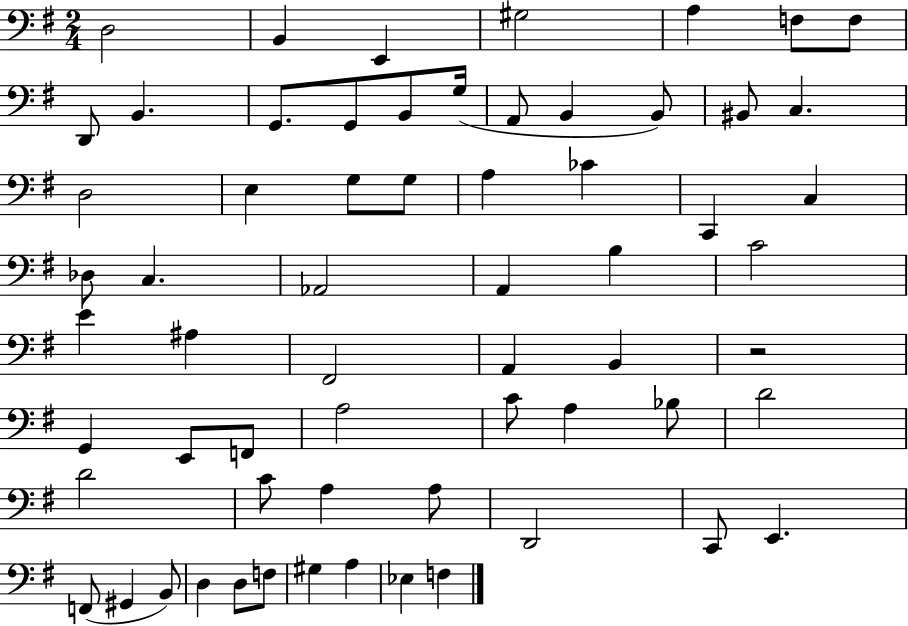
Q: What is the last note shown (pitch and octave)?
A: F3